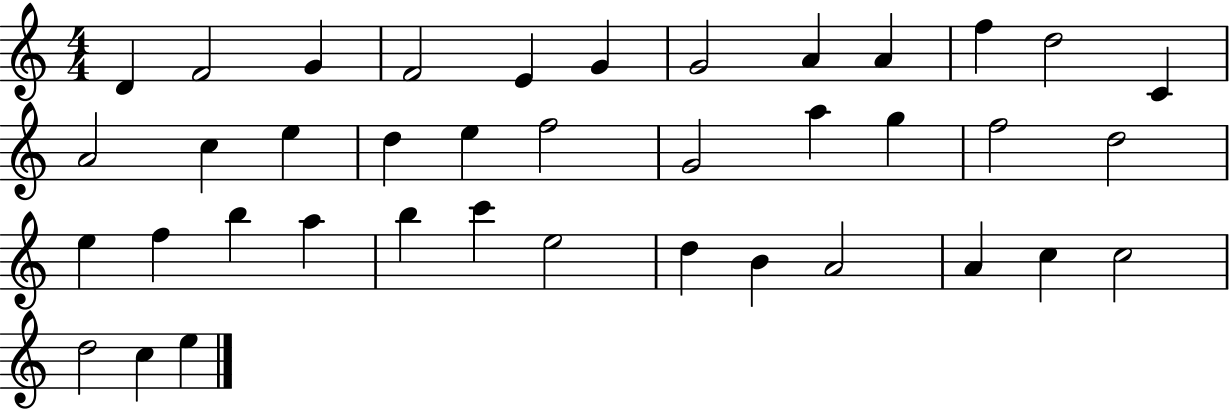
D4/q F4/h G4/q F4/h E4/q G4/q G4/h A4/q A4/q F5/q D5/h C4/q A4/h C5/q E5/q D5/q E5/q F5/h G4/h A5/q G5/q F5/h D5/h E5/q F5/q B5/q A5/q B5/q C6/q E5/h D5/q B4/q A4/h A4/q C5/q C5/h D5/h C5/q E5/q